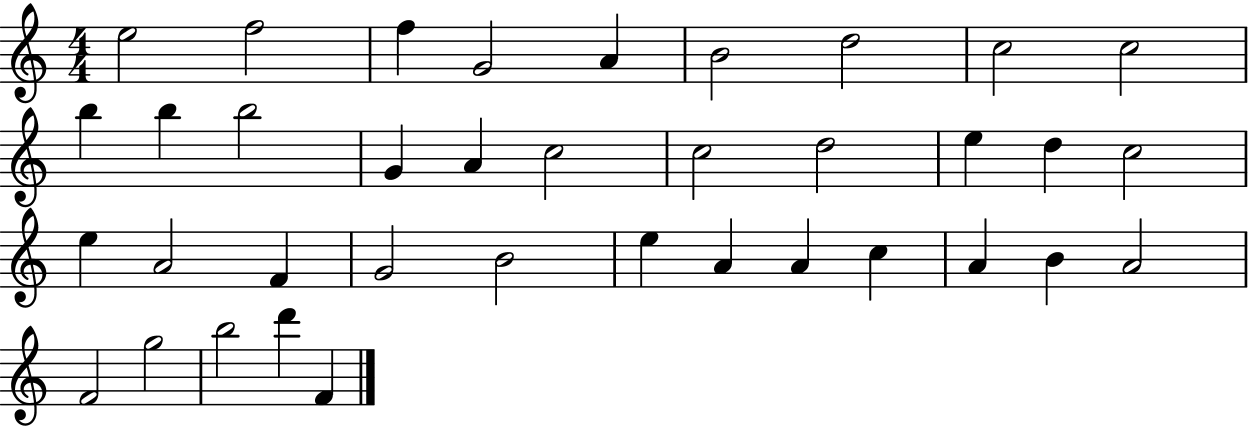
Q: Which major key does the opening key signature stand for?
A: C major